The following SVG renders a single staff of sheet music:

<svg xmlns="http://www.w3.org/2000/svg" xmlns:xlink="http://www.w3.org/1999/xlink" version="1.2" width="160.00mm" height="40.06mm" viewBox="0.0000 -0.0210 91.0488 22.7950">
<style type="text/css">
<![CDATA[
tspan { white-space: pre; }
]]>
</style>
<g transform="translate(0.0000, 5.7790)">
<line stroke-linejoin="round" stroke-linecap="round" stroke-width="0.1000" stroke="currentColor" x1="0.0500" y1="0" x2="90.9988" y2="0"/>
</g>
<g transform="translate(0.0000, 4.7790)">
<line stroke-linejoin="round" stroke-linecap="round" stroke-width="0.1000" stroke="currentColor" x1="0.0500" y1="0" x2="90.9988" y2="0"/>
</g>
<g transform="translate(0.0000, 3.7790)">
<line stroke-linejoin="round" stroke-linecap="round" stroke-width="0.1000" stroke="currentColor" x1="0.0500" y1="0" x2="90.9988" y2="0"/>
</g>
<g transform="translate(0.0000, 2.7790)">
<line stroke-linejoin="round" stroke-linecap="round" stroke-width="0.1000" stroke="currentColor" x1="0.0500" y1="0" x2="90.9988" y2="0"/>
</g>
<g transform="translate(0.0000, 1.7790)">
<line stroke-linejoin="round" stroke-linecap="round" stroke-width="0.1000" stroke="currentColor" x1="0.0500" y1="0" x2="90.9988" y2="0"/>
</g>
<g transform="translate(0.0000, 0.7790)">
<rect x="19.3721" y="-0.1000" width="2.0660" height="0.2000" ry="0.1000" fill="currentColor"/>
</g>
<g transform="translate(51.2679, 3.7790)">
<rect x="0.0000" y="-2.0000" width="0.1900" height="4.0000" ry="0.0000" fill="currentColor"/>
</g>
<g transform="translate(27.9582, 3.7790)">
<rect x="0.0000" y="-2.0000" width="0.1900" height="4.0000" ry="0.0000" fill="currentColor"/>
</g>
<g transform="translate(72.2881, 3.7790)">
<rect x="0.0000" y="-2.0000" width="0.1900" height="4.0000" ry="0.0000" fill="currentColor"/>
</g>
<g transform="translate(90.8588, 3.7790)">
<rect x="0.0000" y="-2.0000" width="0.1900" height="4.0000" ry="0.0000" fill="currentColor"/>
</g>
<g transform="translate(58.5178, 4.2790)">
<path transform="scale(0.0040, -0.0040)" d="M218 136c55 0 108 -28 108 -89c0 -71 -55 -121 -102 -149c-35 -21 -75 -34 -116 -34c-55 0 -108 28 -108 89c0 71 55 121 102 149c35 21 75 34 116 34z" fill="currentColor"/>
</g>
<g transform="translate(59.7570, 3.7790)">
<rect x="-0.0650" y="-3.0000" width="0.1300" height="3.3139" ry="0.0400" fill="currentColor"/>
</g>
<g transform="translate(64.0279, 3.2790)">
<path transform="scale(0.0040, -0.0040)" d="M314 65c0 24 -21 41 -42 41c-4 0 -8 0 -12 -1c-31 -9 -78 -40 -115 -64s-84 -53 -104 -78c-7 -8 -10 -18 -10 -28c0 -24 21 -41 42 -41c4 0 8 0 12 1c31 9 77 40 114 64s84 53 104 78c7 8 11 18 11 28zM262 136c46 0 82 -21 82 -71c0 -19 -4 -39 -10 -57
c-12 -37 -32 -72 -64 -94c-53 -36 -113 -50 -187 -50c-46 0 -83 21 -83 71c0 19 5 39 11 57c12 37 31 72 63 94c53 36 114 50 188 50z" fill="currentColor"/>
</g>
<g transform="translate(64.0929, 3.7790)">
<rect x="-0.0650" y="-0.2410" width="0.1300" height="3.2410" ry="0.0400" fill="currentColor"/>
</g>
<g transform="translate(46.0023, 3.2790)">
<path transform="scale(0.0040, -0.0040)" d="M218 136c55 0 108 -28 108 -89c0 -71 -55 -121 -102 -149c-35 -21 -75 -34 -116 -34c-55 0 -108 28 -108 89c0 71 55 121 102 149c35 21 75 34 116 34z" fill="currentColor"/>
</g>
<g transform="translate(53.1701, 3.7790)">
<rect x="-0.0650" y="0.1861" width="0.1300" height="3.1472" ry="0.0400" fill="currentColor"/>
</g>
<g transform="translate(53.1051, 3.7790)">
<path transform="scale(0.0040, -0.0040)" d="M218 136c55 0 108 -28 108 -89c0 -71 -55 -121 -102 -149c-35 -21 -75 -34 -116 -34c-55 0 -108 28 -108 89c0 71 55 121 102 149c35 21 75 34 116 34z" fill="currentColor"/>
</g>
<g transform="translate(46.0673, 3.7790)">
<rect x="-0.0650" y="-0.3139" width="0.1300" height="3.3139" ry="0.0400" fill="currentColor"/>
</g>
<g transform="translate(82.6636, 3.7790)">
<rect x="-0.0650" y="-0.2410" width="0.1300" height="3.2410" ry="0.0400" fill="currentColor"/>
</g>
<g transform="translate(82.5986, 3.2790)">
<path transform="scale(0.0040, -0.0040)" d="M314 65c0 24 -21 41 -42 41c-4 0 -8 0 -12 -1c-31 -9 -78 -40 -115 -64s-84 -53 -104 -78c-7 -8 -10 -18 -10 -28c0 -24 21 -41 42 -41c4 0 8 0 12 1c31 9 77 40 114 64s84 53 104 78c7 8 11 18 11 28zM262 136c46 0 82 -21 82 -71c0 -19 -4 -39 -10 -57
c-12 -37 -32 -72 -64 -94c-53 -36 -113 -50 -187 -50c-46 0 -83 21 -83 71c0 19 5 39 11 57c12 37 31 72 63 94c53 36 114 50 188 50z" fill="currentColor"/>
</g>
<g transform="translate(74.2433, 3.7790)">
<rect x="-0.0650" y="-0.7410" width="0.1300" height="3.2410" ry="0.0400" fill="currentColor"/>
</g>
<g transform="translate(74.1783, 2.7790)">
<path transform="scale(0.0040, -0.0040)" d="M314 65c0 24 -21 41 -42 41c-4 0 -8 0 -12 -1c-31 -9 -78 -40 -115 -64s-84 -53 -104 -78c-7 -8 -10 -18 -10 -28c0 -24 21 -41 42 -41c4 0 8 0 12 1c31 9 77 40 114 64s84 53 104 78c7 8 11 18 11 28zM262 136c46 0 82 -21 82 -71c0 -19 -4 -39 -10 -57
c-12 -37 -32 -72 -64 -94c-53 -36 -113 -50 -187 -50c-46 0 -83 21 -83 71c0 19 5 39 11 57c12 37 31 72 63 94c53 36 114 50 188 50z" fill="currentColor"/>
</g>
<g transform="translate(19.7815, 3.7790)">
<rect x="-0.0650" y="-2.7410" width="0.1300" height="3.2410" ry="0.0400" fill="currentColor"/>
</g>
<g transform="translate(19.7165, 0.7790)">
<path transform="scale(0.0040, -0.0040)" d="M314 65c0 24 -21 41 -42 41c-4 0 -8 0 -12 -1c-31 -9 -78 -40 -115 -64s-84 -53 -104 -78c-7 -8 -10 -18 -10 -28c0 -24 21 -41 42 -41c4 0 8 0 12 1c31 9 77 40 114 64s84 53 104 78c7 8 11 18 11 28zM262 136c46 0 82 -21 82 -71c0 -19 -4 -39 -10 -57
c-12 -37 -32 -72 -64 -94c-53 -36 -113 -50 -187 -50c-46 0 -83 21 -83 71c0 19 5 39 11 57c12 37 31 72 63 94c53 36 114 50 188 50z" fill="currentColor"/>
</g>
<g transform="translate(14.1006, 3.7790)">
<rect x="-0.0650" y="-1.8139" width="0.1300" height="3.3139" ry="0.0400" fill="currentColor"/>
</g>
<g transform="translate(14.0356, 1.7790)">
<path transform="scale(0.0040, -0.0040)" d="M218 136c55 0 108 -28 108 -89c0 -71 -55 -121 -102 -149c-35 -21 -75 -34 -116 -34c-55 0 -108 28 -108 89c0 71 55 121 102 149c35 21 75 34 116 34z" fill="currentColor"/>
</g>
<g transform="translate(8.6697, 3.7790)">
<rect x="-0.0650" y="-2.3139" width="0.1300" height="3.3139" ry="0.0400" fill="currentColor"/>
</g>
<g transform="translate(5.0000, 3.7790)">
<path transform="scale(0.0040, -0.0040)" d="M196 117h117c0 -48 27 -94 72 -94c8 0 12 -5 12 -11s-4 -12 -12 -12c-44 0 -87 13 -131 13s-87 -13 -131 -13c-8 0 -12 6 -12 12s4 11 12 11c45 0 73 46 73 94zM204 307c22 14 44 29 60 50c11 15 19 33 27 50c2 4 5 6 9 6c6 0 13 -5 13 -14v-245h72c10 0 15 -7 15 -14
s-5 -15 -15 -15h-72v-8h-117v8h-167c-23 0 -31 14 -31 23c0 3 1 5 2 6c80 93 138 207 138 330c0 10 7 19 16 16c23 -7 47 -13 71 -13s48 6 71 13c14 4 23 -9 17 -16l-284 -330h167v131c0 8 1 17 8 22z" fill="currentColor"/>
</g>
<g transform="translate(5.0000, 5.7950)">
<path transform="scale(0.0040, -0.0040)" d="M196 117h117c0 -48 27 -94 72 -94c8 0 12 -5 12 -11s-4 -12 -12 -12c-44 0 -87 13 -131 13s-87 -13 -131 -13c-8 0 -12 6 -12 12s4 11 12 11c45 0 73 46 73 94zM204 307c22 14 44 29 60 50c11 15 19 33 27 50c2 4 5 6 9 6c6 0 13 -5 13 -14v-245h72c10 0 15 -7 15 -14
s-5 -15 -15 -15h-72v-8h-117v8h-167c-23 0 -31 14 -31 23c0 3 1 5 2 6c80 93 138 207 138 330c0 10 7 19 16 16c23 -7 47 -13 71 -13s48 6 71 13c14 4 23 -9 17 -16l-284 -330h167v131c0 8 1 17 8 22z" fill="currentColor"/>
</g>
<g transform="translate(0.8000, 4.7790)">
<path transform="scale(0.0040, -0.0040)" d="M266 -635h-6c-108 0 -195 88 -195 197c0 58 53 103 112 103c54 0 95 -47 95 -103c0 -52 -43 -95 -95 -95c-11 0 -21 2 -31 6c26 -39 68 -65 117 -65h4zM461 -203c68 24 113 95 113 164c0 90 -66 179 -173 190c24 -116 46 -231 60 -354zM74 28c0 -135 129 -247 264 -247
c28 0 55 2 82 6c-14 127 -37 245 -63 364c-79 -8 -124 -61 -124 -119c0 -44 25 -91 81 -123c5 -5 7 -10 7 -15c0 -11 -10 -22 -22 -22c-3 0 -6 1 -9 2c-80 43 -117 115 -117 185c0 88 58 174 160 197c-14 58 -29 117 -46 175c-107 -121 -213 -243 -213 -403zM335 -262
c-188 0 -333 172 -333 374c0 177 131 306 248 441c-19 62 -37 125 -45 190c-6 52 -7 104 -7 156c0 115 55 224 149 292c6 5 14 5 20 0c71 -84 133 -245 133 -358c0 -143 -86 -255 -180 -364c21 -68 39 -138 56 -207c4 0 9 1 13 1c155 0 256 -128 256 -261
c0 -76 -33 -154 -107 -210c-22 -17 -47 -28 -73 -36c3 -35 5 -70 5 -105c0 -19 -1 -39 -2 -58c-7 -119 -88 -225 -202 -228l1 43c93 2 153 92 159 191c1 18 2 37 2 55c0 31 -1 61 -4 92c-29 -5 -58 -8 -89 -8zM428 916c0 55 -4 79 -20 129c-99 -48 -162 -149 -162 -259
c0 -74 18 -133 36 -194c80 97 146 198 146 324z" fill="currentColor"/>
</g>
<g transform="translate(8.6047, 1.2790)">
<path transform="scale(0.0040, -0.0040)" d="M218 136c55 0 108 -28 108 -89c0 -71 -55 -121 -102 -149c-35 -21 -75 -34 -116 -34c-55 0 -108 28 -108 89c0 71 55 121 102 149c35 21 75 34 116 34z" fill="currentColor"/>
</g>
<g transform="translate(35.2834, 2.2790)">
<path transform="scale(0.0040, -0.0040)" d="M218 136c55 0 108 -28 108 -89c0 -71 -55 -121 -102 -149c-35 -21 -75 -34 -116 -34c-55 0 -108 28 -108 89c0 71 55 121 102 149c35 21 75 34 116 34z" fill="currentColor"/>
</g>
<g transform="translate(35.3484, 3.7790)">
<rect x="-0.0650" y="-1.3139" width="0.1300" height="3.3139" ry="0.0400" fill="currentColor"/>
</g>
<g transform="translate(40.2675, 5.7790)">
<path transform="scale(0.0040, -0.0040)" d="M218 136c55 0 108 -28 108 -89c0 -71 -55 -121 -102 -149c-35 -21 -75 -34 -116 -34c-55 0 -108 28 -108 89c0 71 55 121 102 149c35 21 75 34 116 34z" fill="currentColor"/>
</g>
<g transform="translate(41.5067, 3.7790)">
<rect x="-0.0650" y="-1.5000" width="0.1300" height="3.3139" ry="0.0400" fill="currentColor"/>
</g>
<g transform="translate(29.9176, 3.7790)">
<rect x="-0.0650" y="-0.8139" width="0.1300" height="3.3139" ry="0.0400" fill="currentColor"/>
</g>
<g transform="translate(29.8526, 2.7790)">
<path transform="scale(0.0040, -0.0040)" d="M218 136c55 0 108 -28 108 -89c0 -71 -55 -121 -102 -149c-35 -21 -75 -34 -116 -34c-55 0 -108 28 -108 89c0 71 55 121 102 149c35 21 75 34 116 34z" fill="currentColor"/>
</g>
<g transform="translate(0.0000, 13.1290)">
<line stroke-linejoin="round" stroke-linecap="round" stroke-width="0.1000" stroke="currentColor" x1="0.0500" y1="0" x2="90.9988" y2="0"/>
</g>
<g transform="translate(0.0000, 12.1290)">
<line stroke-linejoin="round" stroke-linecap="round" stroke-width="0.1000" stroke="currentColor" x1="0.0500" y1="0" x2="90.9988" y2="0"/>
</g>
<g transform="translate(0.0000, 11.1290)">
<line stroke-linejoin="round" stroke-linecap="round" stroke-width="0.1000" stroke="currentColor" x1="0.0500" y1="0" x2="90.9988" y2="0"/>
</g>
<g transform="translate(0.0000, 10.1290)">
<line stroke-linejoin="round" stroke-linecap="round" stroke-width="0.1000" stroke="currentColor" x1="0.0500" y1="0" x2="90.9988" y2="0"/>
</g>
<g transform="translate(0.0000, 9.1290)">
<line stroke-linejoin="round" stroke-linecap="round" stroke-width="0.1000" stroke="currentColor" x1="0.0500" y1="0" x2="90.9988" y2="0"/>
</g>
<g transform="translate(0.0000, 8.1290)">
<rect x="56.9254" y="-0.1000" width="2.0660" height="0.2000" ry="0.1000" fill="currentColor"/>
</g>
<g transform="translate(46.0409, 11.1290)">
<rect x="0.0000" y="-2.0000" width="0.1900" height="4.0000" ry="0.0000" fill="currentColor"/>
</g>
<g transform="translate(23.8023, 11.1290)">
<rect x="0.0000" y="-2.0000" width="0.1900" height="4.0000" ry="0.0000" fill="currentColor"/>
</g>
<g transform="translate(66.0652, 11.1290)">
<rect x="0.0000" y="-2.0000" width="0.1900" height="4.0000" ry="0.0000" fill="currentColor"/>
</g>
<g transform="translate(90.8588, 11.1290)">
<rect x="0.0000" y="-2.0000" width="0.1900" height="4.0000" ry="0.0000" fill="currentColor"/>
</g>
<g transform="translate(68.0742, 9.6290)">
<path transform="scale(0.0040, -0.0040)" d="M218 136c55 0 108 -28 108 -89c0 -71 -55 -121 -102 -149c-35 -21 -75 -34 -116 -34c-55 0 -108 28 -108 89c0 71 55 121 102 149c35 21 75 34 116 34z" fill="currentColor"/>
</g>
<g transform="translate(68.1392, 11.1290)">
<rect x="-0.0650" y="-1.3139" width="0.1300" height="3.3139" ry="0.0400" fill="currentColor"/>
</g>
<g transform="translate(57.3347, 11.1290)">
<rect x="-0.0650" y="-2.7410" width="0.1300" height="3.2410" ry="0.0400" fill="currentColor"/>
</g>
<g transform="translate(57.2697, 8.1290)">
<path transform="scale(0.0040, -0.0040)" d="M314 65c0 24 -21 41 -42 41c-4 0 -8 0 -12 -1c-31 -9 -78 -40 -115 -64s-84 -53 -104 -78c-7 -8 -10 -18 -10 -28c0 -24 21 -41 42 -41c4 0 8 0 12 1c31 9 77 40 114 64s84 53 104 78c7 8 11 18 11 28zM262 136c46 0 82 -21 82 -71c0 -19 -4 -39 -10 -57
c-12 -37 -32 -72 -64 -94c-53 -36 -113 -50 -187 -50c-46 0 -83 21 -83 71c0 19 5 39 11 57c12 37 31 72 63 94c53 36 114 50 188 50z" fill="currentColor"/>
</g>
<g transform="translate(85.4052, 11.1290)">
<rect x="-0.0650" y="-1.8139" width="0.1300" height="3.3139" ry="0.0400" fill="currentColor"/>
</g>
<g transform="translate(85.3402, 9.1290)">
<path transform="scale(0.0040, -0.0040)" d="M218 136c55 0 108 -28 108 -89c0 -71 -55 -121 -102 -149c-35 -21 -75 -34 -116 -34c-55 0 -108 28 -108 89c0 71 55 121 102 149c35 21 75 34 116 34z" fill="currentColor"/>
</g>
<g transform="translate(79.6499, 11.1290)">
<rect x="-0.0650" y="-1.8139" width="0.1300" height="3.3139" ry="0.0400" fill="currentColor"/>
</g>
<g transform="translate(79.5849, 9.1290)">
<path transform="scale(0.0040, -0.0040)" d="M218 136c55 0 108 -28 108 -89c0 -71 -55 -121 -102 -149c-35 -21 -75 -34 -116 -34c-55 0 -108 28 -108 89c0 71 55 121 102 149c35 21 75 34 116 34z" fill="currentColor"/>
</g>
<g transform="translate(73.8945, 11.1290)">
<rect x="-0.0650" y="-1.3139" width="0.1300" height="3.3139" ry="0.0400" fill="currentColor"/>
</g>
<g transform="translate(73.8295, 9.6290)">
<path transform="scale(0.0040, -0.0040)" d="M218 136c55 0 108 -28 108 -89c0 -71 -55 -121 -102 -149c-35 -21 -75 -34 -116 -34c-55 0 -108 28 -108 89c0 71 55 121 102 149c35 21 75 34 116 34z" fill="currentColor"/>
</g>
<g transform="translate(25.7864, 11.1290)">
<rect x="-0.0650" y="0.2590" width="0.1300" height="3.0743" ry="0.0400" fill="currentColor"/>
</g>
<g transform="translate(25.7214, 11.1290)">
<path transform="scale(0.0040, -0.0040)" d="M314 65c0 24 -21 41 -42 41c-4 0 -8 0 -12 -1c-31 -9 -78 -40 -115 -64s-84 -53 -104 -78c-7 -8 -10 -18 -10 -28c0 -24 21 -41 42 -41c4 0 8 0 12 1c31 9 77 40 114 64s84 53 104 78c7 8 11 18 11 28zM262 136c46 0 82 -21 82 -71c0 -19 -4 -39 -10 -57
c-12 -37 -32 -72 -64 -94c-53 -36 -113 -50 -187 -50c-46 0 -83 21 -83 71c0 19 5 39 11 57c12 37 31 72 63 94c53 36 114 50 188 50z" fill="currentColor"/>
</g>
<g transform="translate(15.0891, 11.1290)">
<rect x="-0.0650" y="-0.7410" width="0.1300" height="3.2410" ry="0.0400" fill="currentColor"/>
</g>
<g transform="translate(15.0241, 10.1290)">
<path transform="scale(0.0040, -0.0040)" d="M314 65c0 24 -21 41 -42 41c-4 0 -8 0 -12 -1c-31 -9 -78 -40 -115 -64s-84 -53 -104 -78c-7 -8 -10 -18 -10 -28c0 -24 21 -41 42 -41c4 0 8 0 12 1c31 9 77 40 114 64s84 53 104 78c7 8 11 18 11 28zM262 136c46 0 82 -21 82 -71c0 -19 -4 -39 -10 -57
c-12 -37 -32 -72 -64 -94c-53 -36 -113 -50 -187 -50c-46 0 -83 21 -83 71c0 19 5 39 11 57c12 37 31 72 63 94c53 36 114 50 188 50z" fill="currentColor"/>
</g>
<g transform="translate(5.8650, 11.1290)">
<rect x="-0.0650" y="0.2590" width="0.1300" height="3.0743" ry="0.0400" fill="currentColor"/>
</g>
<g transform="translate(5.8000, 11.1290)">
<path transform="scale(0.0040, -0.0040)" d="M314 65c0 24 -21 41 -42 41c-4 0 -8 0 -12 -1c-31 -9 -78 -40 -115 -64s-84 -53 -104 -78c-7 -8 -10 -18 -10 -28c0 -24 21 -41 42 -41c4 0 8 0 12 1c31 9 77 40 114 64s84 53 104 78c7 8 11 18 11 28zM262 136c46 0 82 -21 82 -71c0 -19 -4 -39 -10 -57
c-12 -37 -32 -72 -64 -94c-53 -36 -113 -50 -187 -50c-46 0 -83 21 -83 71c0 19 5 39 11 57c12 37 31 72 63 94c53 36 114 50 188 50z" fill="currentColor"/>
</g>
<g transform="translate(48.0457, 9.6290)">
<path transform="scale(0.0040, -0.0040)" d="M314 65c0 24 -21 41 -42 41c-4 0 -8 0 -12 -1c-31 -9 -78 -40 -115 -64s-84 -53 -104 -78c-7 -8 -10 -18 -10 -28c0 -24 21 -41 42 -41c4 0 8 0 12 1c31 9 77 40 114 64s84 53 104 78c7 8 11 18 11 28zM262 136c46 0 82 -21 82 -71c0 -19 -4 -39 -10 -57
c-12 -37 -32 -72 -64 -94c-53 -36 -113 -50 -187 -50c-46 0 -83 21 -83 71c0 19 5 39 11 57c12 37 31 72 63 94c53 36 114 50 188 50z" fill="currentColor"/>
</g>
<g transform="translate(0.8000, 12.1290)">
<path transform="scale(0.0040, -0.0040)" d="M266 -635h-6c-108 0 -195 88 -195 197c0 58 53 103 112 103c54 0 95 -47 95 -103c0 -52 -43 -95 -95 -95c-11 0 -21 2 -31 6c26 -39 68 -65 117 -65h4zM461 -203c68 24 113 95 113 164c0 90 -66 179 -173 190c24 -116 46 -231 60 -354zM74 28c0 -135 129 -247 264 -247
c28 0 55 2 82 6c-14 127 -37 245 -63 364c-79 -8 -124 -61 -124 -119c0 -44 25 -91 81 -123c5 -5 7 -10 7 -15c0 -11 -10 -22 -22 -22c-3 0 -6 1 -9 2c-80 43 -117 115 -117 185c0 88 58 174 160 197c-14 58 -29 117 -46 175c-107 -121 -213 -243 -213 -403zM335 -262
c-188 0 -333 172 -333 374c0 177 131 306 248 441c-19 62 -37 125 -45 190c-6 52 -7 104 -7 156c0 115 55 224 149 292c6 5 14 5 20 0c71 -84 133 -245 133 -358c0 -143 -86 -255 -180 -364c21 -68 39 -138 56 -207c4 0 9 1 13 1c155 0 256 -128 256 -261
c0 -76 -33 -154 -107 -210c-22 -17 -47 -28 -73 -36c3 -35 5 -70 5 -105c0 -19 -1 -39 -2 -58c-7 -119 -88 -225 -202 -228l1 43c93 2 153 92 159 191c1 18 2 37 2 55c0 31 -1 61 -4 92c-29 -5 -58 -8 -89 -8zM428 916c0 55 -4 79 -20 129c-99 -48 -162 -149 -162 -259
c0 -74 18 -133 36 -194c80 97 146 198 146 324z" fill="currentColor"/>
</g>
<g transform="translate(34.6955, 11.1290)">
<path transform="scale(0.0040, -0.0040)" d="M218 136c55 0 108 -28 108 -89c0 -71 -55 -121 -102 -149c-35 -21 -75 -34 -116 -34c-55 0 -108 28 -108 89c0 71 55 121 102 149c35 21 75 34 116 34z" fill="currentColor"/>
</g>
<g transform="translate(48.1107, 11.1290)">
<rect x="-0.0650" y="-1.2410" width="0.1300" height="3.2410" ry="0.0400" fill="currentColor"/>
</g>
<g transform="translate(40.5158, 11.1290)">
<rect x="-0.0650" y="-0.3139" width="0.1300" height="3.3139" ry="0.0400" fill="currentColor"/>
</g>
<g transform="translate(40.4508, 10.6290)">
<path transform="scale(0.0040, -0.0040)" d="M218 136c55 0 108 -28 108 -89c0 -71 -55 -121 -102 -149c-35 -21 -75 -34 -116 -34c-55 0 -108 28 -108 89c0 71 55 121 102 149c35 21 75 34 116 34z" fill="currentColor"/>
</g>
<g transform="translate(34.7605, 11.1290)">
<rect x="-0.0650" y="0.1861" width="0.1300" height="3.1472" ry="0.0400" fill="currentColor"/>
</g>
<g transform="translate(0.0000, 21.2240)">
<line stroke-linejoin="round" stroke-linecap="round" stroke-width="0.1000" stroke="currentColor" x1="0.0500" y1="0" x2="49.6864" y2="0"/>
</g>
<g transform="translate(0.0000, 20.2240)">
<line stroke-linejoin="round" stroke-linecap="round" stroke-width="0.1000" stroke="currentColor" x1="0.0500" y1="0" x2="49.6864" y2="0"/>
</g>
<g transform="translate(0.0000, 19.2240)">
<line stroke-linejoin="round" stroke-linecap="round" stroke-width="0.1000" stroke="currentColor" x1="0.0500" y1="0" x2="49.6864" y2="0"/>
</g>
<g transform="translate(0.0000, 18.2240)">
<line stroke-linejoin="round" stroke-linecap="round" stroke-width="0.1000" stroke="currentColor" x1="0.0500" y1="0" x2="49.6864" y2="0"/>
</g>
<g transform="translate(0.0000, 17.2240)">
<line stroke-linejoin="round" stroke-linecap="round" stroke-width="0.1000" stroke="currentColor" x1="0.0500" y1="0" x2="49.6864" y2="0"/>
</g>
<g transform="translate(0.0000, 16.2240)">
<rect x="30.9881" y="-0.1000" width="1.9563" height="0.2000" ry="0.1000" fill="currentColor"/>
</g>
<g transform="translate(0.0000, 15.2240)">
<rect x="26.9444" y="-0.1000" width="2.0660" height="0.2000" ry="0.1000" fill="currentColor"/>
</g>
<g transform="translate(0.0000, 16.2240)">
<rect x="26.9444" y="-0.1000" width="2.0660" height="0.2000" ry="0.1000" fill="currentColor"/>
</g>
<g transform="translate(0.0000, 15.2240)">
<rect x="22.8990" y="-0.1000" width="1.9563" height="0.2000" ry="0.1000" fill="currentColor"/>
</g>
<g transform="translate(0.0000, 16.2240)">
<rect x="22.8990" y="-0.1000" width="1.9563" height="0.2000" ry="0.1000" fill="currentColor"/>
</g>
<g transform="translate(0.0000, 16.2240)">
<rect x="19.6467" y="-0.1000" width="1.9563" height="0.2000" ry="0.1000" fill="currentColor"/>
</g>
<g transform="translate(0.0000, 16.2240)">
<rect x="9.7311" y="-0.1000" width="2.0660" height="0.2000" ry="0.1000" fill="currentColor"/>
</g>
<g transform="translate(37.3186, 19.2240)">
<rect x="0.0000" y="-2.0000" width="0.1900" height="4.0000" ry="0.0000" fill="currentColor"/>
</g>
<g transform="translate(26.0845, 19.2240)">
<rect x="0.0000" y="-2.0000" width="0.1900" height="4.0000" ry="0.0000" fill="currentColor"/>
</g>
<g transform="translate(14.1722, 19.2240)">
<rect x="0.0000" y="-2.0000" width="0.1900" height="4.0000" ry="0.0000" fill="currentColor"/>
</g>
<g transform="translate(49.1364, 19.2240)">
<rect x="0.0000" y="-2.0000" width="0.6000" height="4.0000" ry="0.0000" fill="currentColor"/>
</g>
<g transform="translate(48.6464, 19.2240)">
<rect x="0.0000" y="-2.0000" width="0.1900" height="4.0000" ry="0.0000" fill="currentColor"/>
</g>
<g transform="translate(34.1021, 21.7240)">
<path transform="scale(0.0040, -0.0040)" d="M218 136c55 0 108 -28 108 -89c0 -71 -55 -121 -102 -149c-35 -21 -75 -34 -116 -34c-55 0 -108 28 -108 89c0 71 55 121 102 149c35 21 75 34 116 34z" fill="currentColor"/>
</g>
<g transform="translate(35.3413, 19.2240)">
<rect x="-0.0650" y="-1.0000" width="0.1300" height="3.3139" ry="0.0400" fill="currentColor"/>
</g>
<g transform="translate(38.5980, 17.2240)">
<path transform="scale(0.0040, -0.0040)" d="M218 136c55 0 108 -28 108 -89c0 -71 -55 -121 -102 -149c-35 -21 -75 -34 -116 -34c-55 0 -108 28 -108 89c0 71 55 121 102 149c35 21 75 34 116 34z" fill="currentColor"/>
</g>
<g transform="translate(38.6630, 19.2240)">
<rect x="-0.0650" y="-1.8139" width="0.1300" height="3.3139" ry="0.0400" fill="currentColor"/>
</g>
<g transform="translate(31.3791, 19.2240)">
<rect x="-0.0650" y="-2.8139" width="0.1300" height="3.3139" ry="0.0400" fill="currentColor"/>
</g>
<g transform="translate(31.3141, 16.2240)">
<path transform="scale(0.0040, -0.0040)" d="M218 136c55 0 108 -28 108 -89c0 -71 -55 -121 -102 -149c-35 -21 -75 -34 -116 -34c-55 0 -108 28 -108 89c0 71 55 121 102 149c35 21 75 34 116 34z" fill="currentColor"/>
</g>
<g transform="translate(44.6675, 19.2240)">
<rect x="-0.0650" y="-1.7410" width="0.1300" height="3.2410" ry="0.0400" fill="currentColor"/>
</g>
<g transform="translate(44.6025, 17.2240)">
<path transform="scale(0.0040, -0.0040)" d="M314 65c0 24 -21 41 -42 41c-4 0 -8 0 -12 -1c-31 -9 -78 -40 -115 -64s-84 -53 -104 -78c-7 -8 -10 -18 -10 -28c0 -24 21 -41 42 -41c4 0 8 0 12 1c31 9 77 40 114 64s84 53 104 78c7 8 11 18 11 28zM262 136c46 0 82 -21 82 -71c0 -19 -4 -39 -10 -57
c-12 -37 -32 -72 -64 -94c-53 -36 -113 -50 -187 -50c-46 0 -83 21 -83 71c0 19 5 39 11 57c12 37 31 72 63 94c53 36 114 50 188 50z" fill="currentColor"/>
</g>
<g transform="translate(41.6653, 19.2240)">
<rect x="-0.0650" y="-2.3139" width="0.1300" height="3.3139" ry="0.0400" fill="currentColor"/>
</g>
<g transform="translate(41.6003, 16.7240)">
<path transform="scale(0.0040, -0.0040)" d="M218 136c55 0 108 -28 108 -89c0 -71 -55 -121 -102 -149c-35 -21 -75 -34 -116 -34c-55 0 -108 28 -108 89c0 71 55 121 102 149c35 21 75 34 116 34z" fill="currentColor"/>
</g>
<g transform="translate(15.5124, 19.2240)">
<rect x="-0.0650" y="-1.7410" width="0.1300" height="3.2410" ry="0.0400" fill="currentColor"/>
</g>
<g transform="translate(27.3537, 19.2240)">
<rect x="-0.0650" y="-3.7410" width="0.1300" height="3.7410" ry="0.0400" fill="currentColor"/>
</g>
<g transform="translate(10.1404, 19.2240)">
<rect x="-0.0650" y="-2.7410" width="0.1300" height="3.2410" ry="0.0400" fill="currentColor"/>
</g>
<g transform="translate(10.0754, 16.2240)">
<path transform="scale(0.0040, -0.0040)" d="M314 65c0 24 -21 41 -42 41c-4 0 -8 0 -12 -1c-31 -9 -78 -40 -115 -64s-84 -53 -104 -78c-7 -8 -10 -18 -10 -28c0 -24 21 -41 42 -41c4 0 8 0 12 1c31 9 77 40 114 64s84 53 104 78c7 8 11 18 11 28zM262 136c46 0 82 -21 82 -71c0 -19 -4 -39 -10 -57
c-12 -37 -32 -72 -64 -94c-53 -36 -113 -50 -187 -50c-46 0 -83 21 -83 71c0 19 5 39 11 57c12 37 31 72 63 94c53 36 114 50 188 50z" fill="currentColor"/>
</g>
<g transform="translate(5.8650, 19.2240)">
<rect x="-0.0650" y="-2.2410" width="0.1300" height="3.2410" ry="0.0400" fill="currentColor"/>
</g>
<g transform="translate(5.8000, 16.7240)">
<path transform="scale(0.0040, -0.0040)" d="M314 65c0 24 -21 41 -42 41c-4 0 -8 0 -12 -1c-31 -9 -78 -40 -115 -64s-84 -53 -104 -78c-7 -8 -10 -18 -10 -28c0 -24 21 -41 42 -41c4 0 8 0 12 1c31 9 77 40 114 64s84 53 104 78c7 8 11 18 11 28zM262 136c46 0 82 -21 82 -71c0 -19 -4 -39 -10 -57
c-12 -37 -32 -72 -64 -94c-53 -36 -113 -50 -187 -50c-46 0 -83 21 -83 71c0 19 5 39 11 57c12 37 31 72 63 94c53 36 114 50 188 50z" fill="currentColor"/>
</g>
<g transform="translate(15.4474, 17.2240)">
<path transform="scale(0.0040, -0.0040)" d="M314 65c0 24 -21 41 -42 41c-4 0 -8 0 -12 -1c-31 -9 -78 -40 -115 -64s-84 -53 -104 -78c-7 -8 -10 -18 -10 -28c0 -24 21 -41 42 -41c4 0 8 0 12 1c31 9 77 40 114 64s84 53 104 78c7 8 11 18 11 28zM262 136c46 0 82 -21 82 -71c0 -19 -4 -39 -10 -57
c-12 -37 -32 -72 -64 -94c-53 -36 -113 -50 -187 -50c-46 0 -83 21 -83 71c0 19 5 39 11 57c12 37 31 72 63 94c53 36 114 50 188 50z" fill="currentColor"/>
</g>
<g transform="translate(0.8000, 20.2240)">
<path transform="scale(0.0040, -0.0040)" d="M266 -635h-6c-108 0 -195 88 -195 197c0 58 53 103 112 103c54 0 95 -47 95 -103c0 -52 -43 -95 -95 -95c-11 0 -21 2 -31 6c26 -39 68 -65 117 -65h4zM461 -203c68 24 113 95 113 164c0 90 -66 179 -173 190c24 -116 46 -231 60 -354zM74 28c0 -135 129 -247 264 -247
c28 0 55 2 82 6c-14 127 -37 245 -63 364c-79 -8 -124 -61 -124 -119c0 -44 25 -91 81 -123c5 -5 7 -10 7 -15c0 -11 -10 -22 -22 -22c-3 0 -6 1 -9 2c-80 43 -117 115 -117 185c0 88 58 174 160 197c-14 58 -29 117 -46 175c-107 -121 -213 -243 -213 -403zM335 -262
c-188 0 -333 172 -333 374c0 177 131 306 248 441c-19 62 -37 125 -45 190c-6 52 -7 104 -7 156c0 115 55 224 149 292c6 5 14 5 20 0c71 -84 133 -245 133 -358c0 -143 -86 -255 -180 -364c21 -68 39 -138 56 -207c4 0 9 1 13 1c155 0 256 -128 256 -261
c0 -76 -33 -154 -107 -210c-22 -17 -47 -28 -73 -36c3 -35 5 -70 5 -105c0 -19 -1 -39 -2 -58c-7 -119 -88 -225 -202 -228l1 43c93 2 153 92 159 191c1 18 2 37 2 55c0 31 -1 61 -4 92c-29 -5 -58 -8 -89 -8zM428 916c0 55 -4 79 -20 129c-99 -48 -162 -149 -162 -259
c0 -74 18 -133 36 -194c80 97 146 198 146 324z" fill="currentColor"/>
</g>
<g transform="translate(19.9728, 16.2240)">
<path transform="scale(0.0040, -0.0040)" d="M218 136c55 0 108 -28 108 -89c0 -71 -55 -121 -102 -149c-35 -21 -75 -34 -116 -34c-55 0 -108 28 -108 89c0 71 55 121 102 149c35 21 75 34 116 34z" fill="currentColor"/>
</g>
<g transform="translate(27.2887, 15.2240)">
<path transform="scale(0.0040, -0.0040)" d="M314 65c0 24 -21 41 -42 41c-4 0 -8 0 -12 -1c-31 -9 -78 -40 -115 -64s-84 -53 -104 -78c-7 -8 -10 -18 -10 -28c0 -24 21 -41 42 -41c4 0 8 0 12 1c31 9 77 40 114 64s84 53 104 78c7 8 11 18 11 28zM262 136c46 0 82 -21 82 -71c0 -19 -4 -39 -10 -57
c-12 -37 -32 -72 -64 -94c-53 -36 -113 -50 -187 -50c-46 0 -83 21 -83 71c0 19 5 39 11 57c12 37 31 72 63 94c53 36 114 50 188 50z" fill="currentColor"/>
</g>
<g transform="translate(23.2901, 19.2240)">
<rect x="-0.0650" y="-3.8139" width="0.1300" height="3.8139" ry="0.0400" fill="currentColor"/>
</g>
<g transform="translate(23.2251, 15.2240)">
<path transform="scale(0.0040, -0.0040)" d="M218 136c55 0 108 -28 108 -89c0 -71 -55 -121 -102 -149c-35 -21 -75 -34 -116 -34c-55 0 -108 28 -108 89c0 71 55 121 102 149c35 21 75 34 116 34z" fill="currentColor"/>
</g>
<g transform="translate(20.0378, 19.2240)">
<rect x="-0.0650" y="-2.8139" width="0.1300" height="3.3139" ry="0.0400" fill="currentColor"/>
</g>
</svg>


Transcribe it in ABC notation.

X:1
T:
M:4/4
L:1/8
K:C
g2 f2 a4 | d2 e2 E2 c2 | B2 A2 c4 | d4 c4 |
B4 d4 | B4 B2 c2 | e4 a4 | e2 e2 f2 f2 |
g4 a4 | f4 a2 c'2 | c'4 a2 D2 | f2 g2 f4 |]